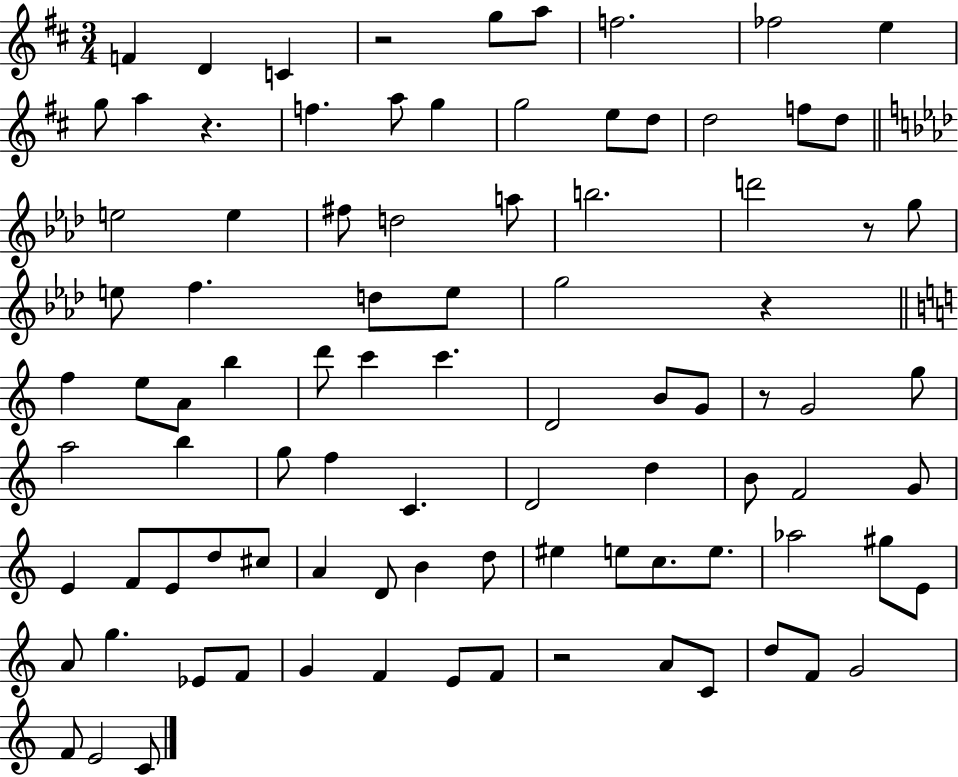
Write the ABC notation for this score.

X:1
T:
M:3/4
L:1/8
K:D
=F2 D2 =C2 | z4 g a | =f6 | _f4 e2 |
g a2 z3 | =f3 a g2 | g4 e d | d4 =f d ||
K:Fm
=e4 =e2 | ^f =d4 =a | =b6 | =d'4 z g |
=e f3 =d =e | g4 z2 ||
K:C
f2 e A b2 | d' c'2 c'3 | D4 B G | z G4 g |
a4 b2 | g f2 C3 | D4 d2 | B F4 G |
E2 F E d ^c | A2 D B2 d | ^e2 =e c3/2 =e3/2 | _a4 ^g E |
A g3 _E F | G2 F2 E F | z4 A C | d F G4 |
F E4 C |]